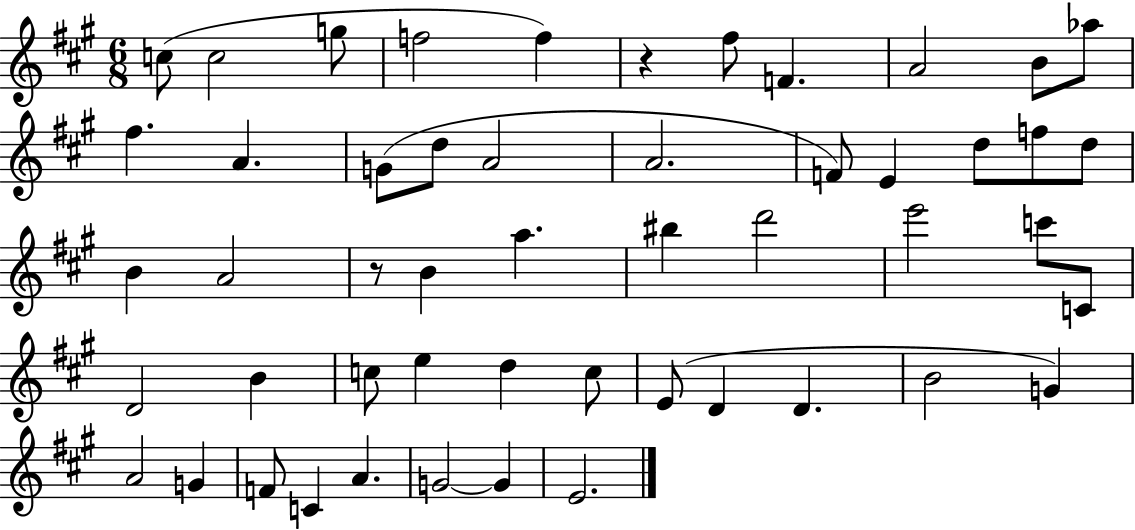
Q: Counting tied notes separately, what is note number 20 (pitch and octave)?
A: F5